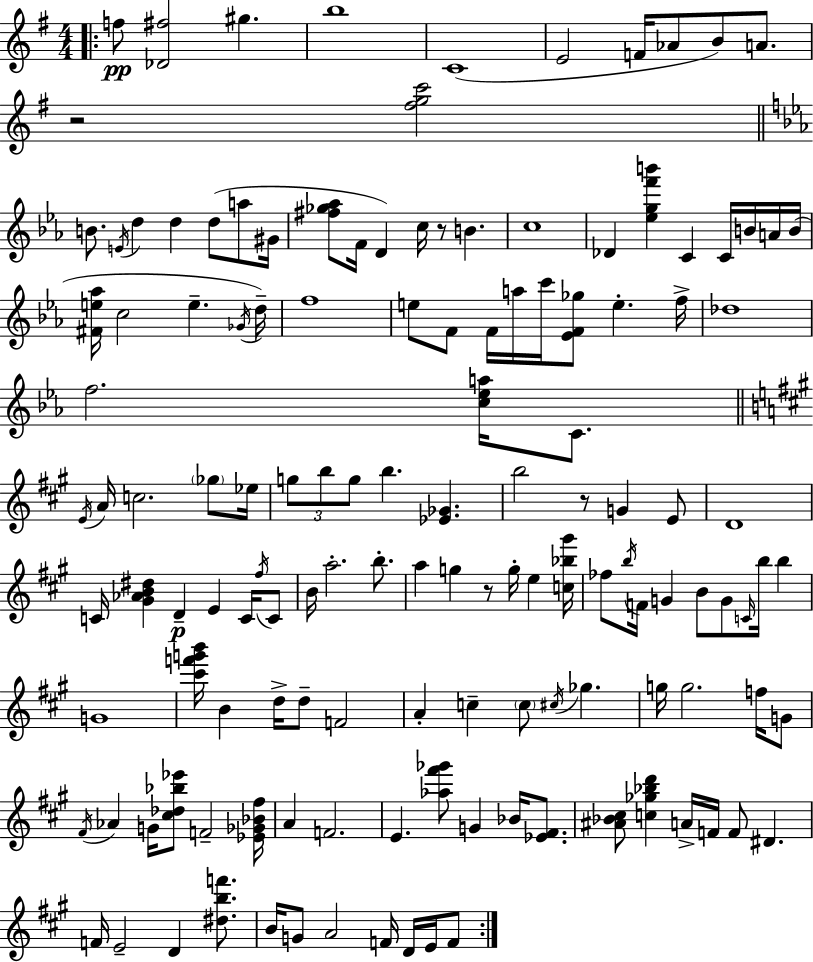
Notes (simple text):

F5/e [Db4,F#5]/h G#5/q. B5/w C4/w E4/h F4/s Ab4/e B4/e A4/e. R/h [F#5,G5,C6]/h B4/e. {E4/s} D5/q D5/q D5/e A5/e G#4/s [F#5,Gb5,Ab5]/e F4/s D4/q C5/s R/e B4/q. C5/w Db4/q [Eb5,G5,F6,B6]/q C4/q C4/s B4/s A4/s B4/s [F#4,E5,Ab5]/s C5/h E5/q. {Gb4/s} D5/s F5/w E5/e F4/e F4/s A5/s C6/s [Eb4,F4,Gb5]/e E5/q. F5/s Db5/w F5/h. [C5,Eb5,A5]/s C4/e. {E4/s} A4/s C5/h. Gb5/e Eb5/s 3(G5/e B5/e G5/e) B5/q. [Eb4,Gb4]/q. B5/h R/e G4/q E4/e D4/w C4/s [G#4,Ab4,B4,D#5]/q D4/q E4/q C4/s {F#5/s} C4/e B4/s A5/h. B5/e. A5/q G5/q R/e G5/s E5/q [C5,Bb5,G#6]/s Fb5/e {B5/s} F4/s G4/q B4/e G4/e {C4/s} B5/s B5/q G4/w [C#6,F6,G6,B6]/s B4/q D5/s D5/e F4/h A4/q C5/q C5/e {C#5/s} Gb5/q. G5/s G5/h. F5/s G4/e {F#4/s} Ab4/q G4/s [C#5,Db5,Bb5,Eb6]/e F4/h [Eb4,Gb4,Bb4,F#5]/s A4/q F4/h. E4/q. [Ab5,F#6,Gb6]/e G4/q Bb4/s [Eb4,F#4]/e. [A#4,Bb4,C#5]/e [C5,Gb5,Bb5,D6]/q A4/s F4/s F4/e D#4/q. F4/s E4/h D4/q [D#5,B5,F6]/e. B4/s G4/e A4/h F4/s D4/s E4/s F4/e